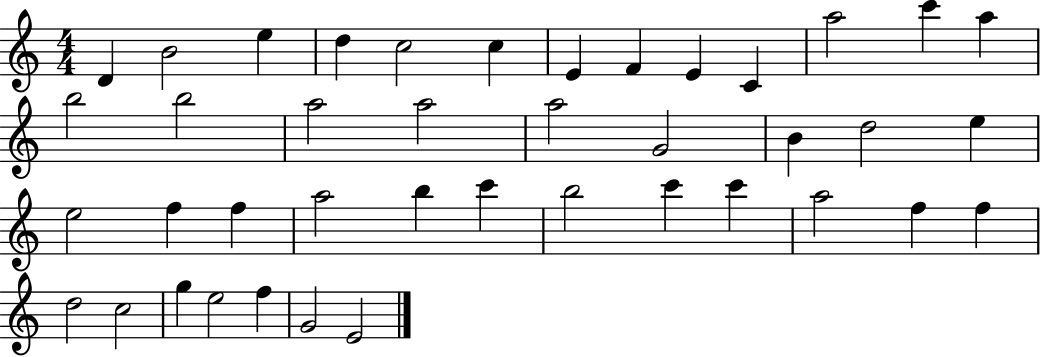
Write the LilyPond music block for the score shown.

{
  \clef treble
  \numericTimeSignature
  \time 4/4
  \key c \major
  d'4 b'2 e''4 | d''4 c''2 c''4 | e'4 f'4 e'4 c'4 | a''2 c'''4 a''4 | \break b''2 b''2 | a''2 a''2 | a''2 g'2 | b'4 d''2 e''4 | \break e''2 f''4 f''4 | a''2 b''4 c'''4 | b''2 c'''4 c'''4 | a''2 f''4 f''4 | \break d''2 c''2 | g''4 e''2 f''4 | g'2 e'2 | \bar "|."
}